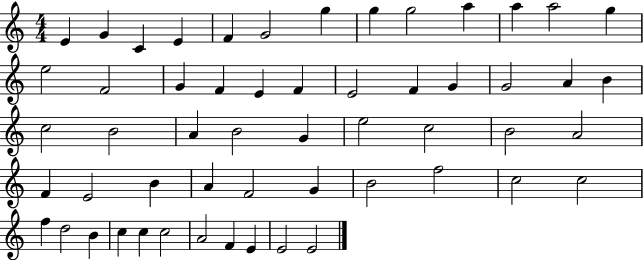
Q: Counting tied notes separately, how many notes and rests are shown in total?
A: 55